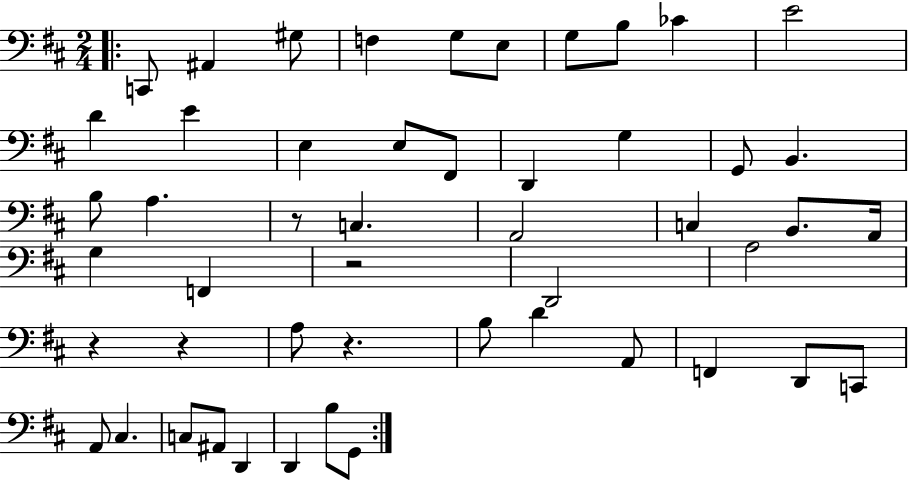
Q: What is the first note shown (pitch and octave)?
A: C2